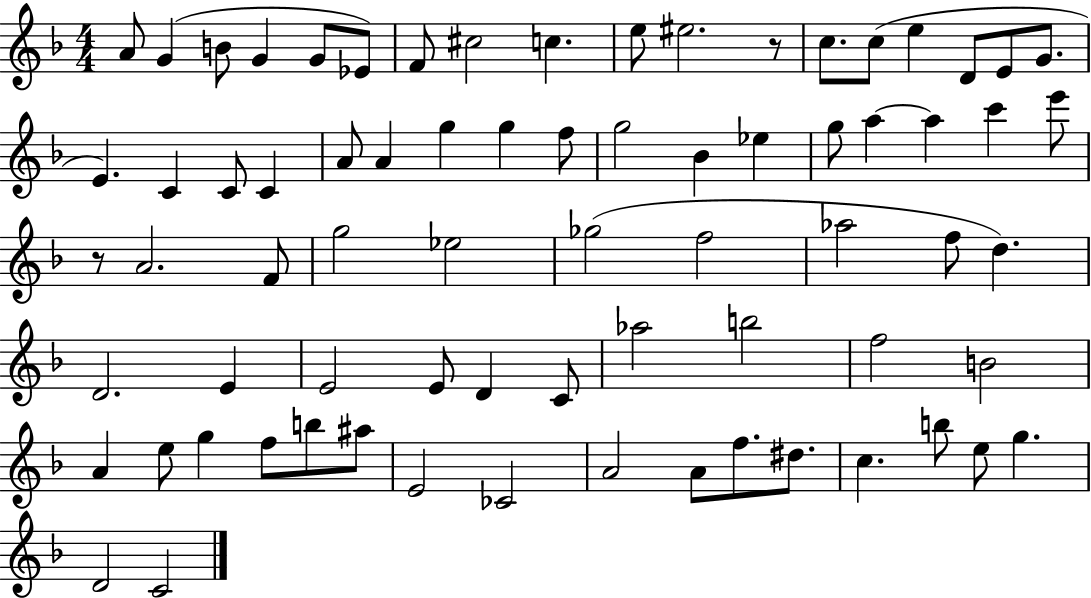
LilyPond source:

{
  \clef treble
  \numericTimeSignature
  \time 4/4
  \key f \major
  a'8 g'4( b'8 g'4 g'8 ees'8) | f'8 cis''2 c''4. | e''8 eis''2. r8 | c''8. c''8( e''4 d'8 e'8 g'8. | \break e'4.) c'4 c'8 c'4 | a'8 a'4 g''4 g''4 f''8 | g''2 bes'4 ees''4 | g''8 a''4~ a''4 c'''4 e'''8 | \break r8 a'2. f'8 | g''2 ees''2 | ges''2( f''2 | aes''2 f''8 d''4.) | \break d'2. e'4 | e'2 e'8 d'4 c'8 | aes''2 b''2 | f''2 b'2 | \break a'4 e''8 g''4 f''8 b''8 ais''8 | e'2 ces'2 | a'2 a'8 f''8. dis''8. | c''4. b''8 e''8 g''4. | \break d'2 c'2 | \bar "|."
}